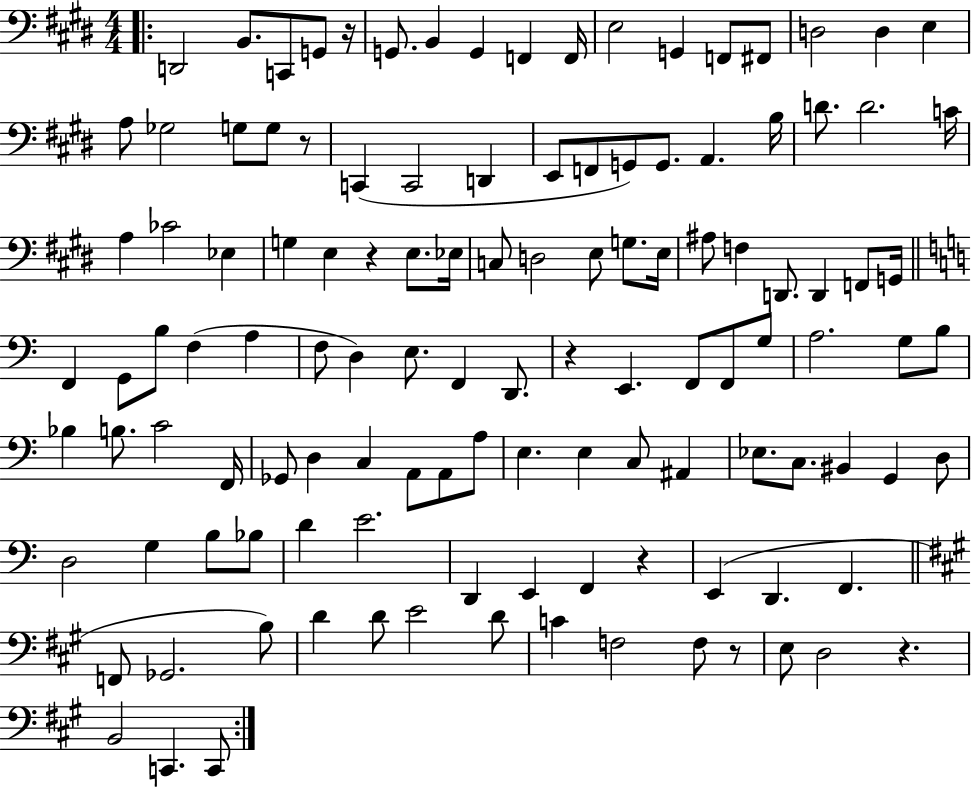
{
  \clef bass
  \numericTimeSignature
  \time 4/4
  \key e \major
  \repeat volta 2 { \bar ".|:" d,2 b,8. c,8 g,8 r16 | g,8. b,4 g,4 f,4 f,16 | e2 g,4 f,8 fis,8 | d2 d4 e4 | \break a8 ges2 g8 g8 r8 | c,4( c,2 d,4 | e,8 f,8 g,8) g,8. a,4. b16 | d'8. d'2. c'16 | \break a4 ces'2 ees4 | g4 e4 r4 e8. ees16 | c8 d2 e8 g8. e16 | ais8 f4 d,8. d,4 f,8 g,16 | \break \bar "||" \break \key c \major f,4 g,8 b8 f4( a4 | f8 d4) e8. f,4 d,8. | r4 e,4. f,8 f,8 g8 | a2. g8 b8 | \break bes4 b8. c'2 f,16 | ges,8 d4 c4 a,8 a,8 a8 | e4. e4 c8 ais,4 | ees8. c8. bis,4 g,4 d8 | \break d2 g4 b8 bes8 | d'4 e'2. | d,4 e,4 f,4 r4 | e,4( d,4. f,4. | \break \bar "||" \break \key a \major f,8 ges,2. b8) | d'4 d'8 e'2 d'8 | c'4 f2 f8 r8 | e8 d2 r4. | \break b,2 c,4. c,8 | }
}